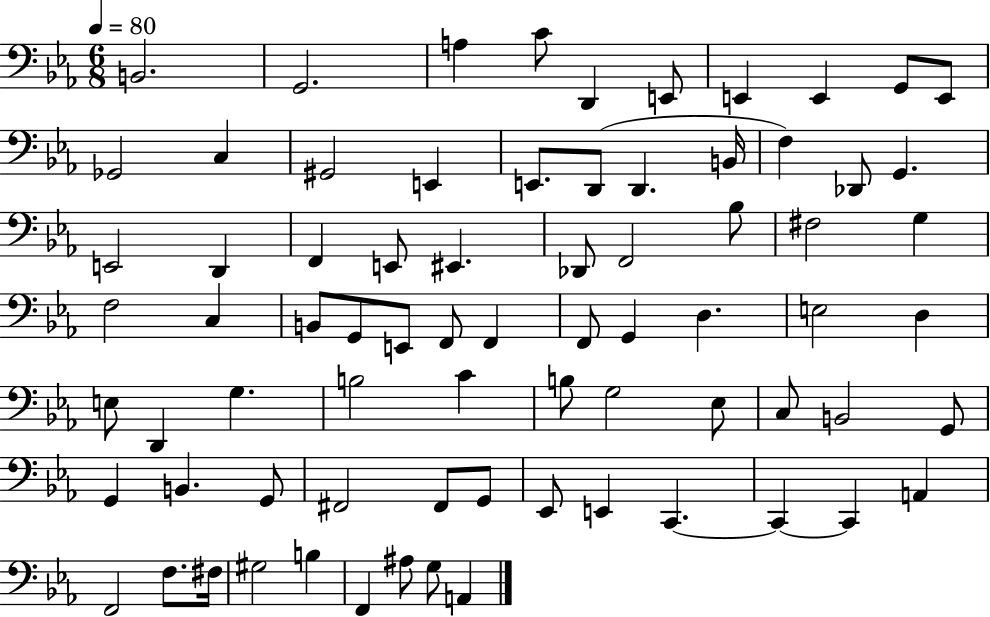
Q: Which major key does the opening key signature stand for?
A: Eb major